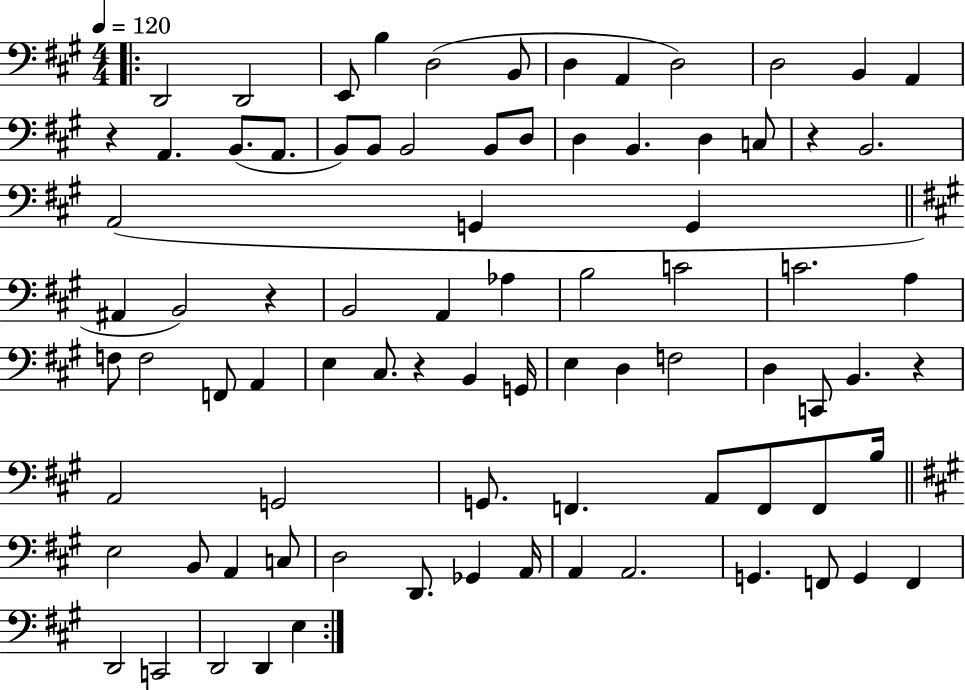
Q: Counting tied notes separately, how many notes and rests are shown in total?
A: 83